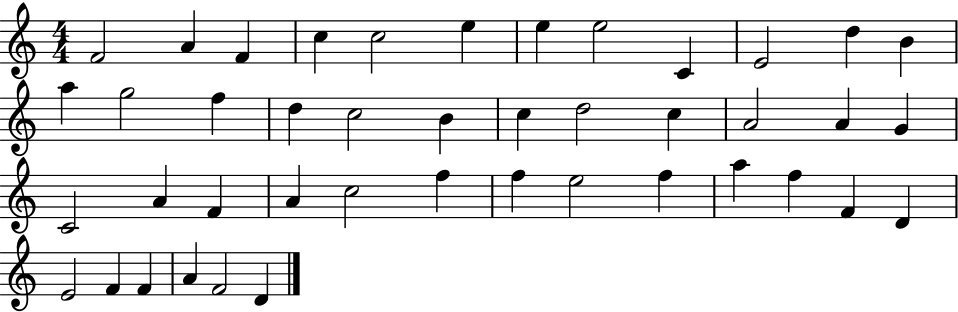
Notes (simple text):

F4/h A4/q F4/q C5/q C5/h E5/q E5/q E5/h C4/q E4/h D5/q B4/q A5/q G5/h F5/q D5/q C5/h B4/q C5/q D5/h C5/q A4/h A4/q G4/q C4/h A4/q F4/q A4/q C5/h F5/q F5/q E5/h F5/q A5/q F5/q F4/q D4/q E4/h F4/q F4/q A4/q F4/h D4/q